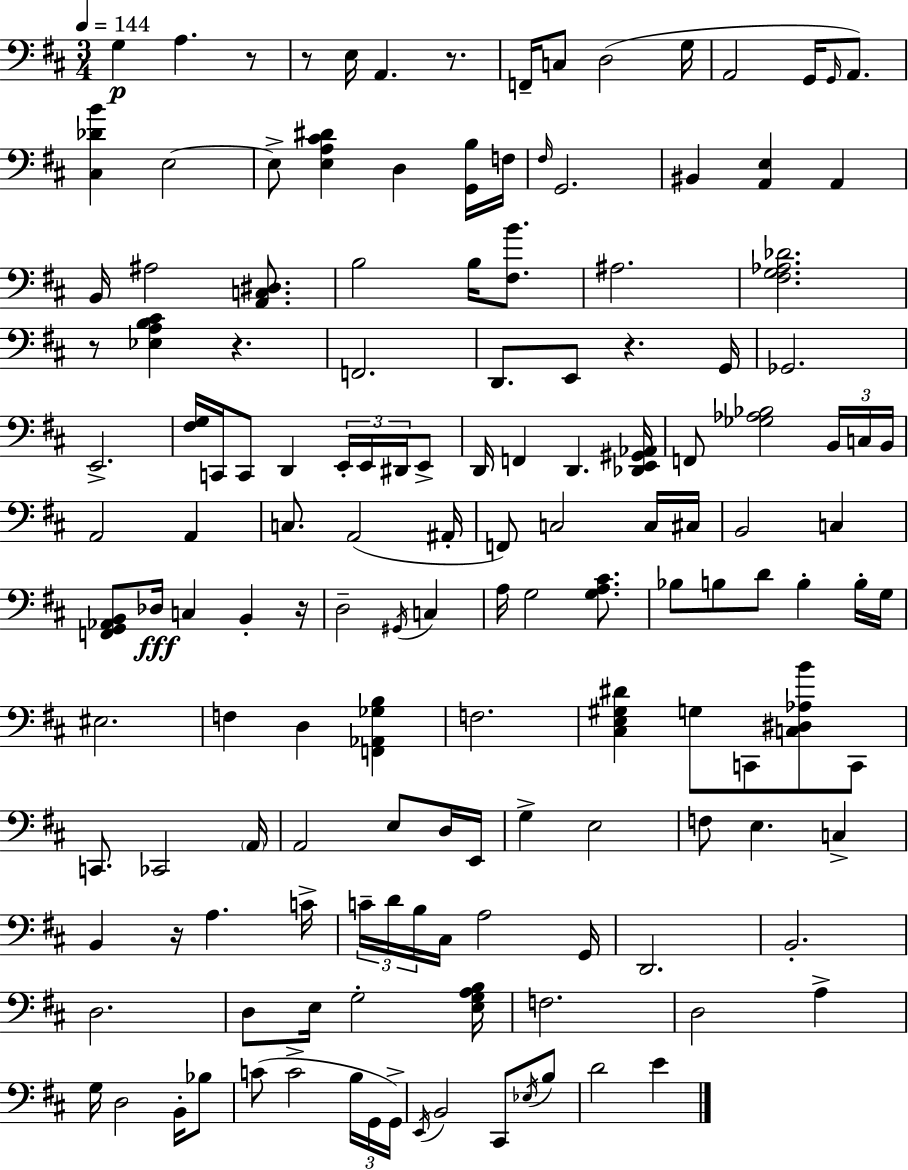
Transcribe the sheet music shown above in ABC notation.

X:1
T:
M:3/4
L:1/8
Q:1/4=144
K:D clef=bass
!p!G,2 A,3 z | z E,/2 A,,3 z3/2 | !tenuto!=F,,/2 =C, (D,4 G,/2 | A,,4 G,,/2 {G,,/2} A,,3/2) |
[C,_DB]2 E,4- | !accent!E, [E,A,C^D]2 =D,2 [G,,B,]/2 =F,/2 | {F,/2} G,,6 | ^B,,2 [A,,E,]2 A,,2 |
B,,/2 ^A,4 [=A,,=C,^D,]3/2 | B,4 B,/2 [F,B]3/2 | ^A,6 | [F,G,_A,_D]6 |
z [_E,A,B,C]2 z3 | =F,,6 | D,,3/2 E,, z3 G,,/2 | _G,,6 |
!accent!E,,6 | [F,G,]/2 =C,,/2 =C,, D,,2 (3.E,,/2 E,,/2 ^D,,/2 !accent!E,, | D,,/2 =F,,2 D,,3 [_D,,E,,^G,,_A,,]/2 | =F,, [_G,_A,_B,]4 (3=B,,/2 =C,/2 =B,,/2 |
A,,4 A,,2 | =C,3/2 (A,,4 .^A,,/2 | =F,,) =C,4 =C,/2 ^C,/2 | B,,4 =C,2 |
[=F,,G,,_A,,B,,] !fff!_D,/2 =C,2 .B,,2 z/2 | !tenuto!D,4 {/^G,,/2} =C,2 | A,/2 G,4 [G,A,C]3/2 | _B, =B, D .=B,2 .=B,/2 G,/2 |
^E,6 | =F,2 D,2 [=F,,_A,,_G,B,]2 | =F,6 | [C,E,^G,^D]2 =G, =C,, [=C,^D,_A,B] =C,, |
=C,,3/2 _C,,4 A,,/2 | A,,4 E, D,/2 E,,/2 | !accent!G,2 E,4 | =F, E,3 !accent!=C,2 |
B,,2 z/2 A,3 !accent!=C/2 | (3!tenuto!=C/2 D/2 B,/2 ^C,/2 A,4 G,,/2 | D,,6 | .B,,6 |
D,6 | D, E,/2 .G,4 [E,G,A,B,]/2 | =F,6 | D,4 !accent!A,2 |
G,/2 D,4 .B,,/2 _B, | (=C !accent!=C4 (3B,/2 G,,/2 !accent!G,,/2) | {/E,,/2} B,,4 C,, {/_E,/2} B, | D4 E2 |]